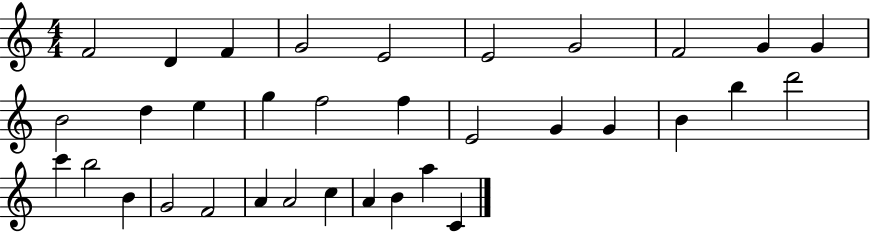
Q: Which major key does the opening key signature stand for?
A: C major